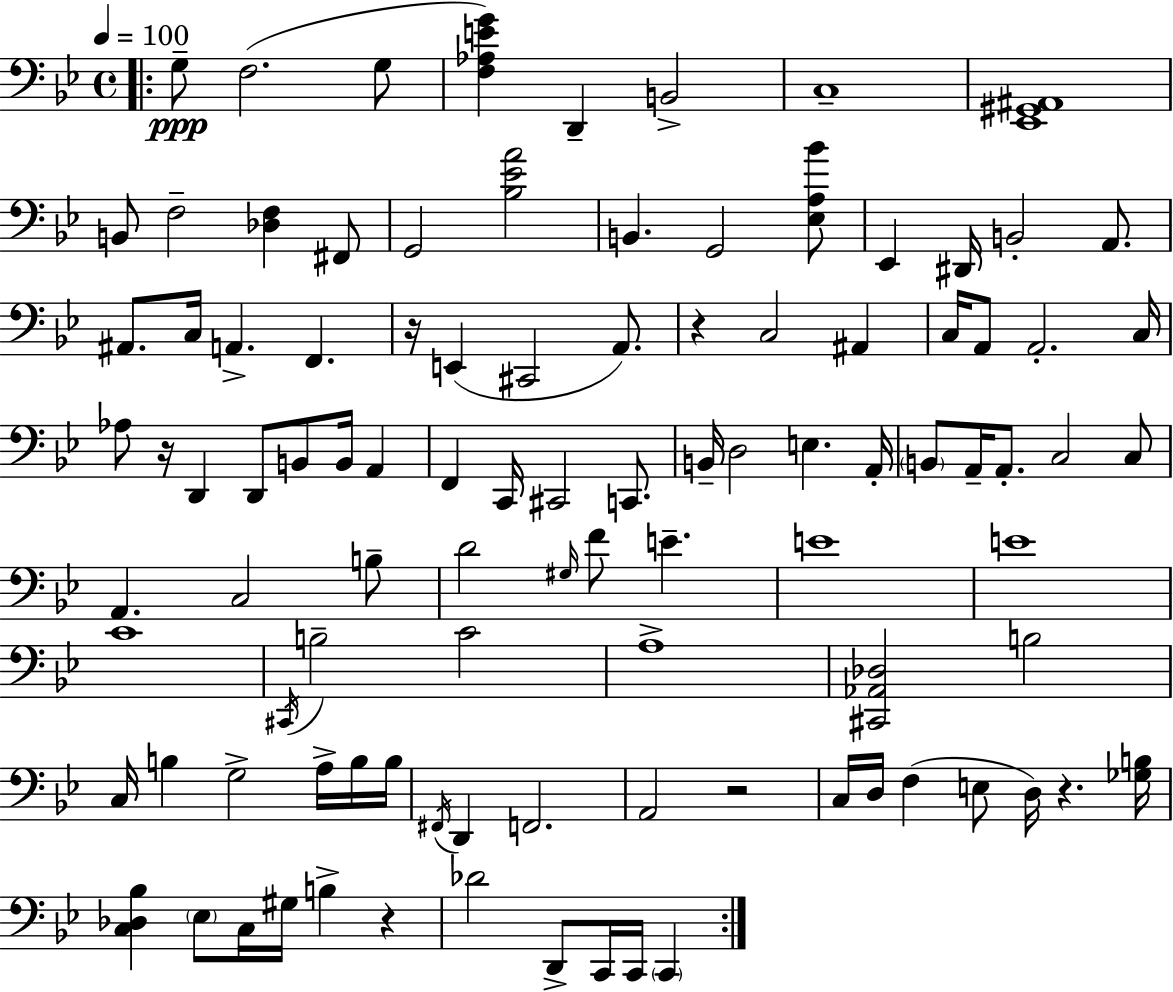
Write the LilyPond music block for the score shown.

{
  \clef bass
  \time 4/4
  \defaultTimeSignature
  \key bes \major
  \tempo 4 = 100
  \repeat volta 2 { \bar ".|:" g8--\ppp f2.( g8 | <f aes e' g'>4) d,4-- b,2-> | c1-- | <ees, gis, ais,>1 | \break b,8 f2-- <des f>4 fis,8 | g,2 <bes ees' a'>2 | b,4. g,2 <ees a bes'>8 | ees,4 dis,16 b,2-. a,8. | \break ais,8. c16 a,4.-> f,4. | r16 e,4( cis,2 a,8.) | r4 c2 ais,4 | c16 a,8 a,2.-. c16 | \break aes8 r16 d,4 d,8 b,8 b,16 a,4 | f,4 c,16 cis,2 c,8. | b,16-- d2 e4. a,16-. | \parenthesize b,8 a,16-- a,8.-. c2 c8 | \break a,4. c2 b8-- | d'2 \grace { gis16 } f'8 e'4.-- | e'1 | e'1 | \break c'1 | \acciaccatura { cis,16 } b2-- c'2 | a1-> | <cis, aes, des>2 b2 | \break c16 b4 g2-> a16-> b16 b16 | \acciaccatura { fis,16 } d,4 f,2. | a,2 r2 | c16 d16 f4( e8 d16) r4. <ges b>16 | \break <c des bes>4 \parenthesize ees8 c16 gis16 b4-> r4 | des'2 d,8-> c,16 c,16 \parenthesize c,4 | }
}